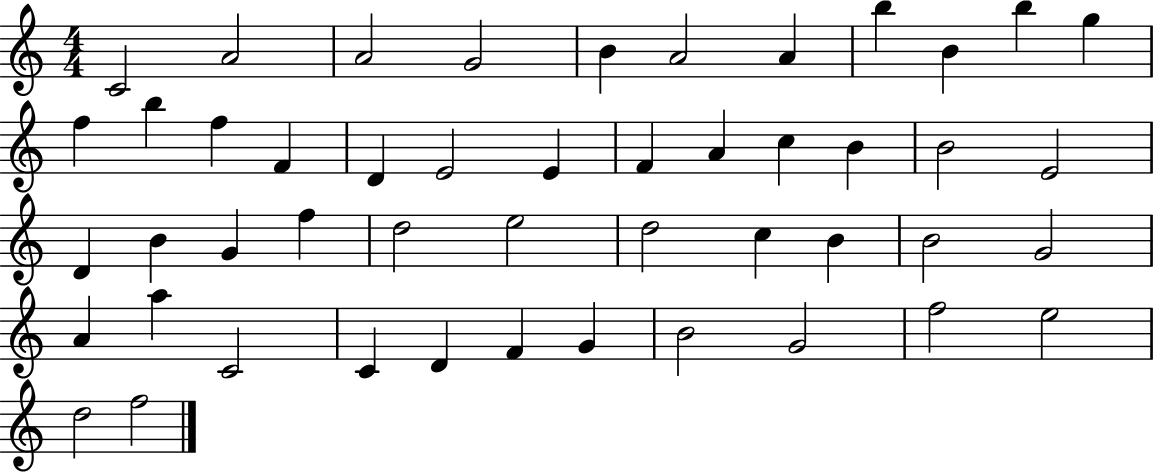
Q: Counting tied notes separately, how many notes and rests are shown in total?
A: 48